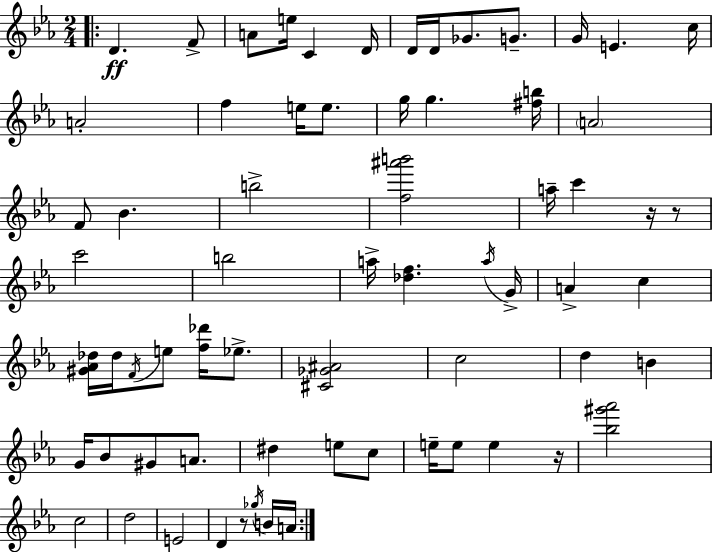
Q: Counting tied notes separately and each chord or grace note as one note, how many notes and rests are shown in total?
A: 67